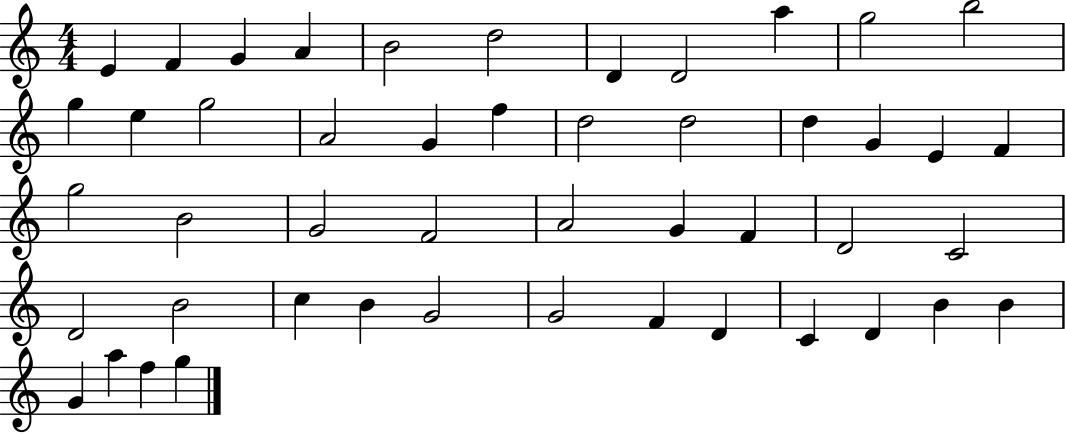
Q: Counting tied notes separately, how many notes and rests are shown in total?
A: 48